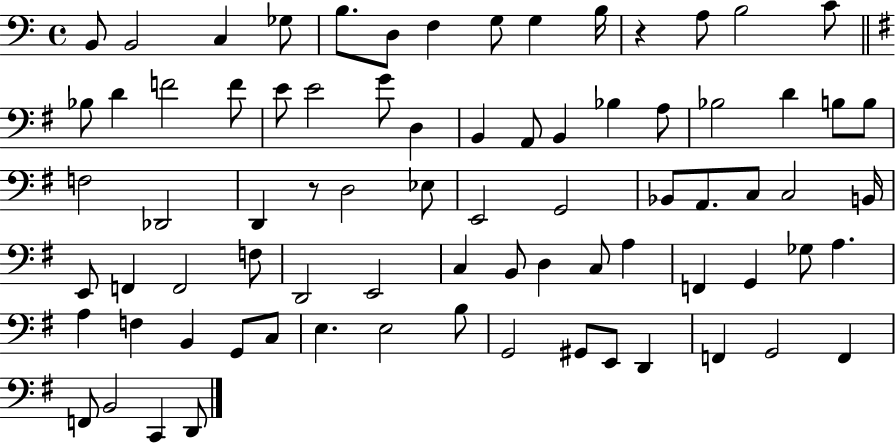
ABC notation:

X:1
T:
M:C
L:1/8
K:C clef=bass
B,, B,,4 C,2 _G, | B,3/2 D, F,2 G, G,2 B,/2 | z2 A, B,4 C ||
K:G clef=bass
_B, D2 =F4 =F | E E4 G D,2 | B,,2 A,, B,,2 _B,2 A, | _B,4 D2 =B, =B, |
=F,4 _D,,4 | D,,2 z D,4 _E, | E,,4 G,,4 | _B,, A,,3/2 C, C,4 =B,,/2 |
E,, =F,,2 =F,,4 =F, | D,,4 E,,4 | C,2 B,, D,2 C, A,2 | =F,,2 G,,2 _G, A,3 |
A,2 =F,2 B,,2 G,, C, | E,3 E,4 B, | G,,4 ^G,, E,, D,,2 | =F,,2 G,,4 =F,,2 |
=F,, B,,4 C,,2 D,, |]